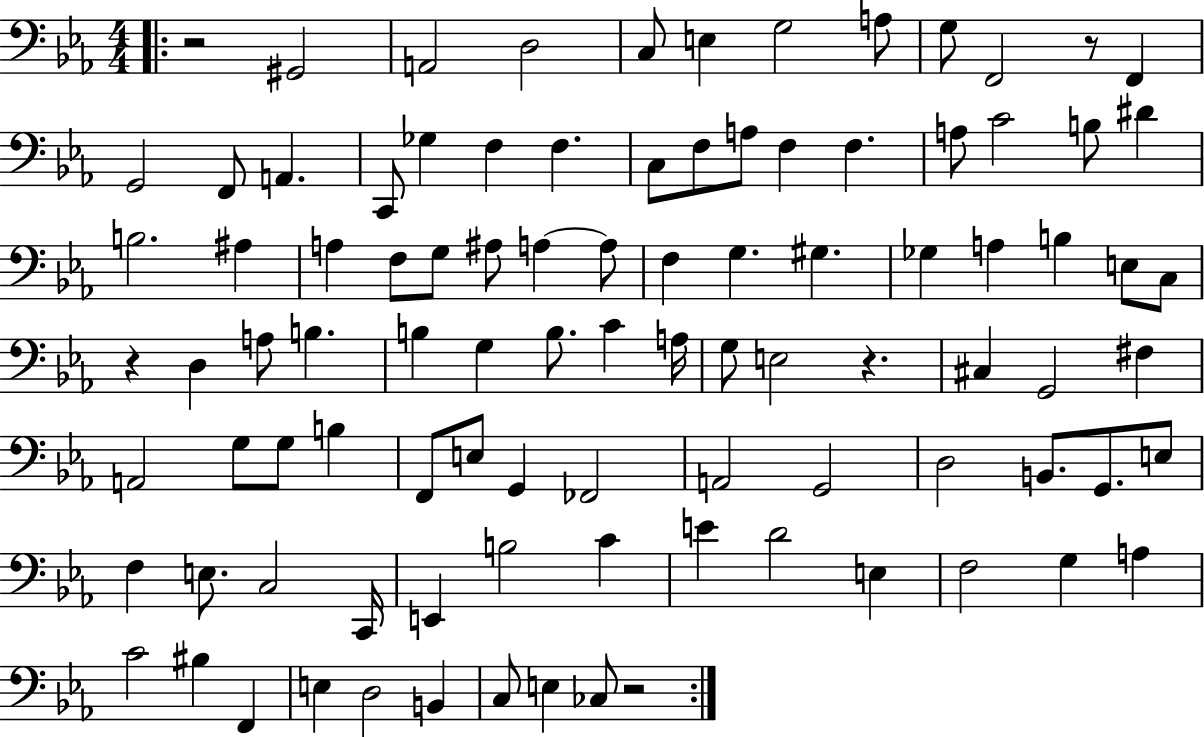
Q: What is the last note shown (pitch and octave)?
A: Cb3